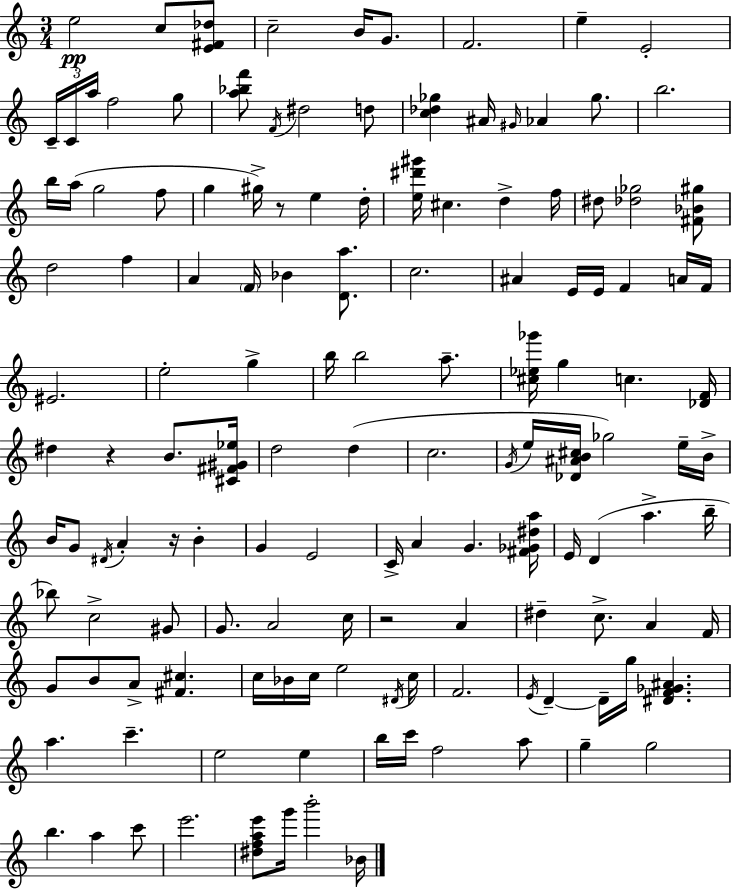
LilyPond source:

{
  \clef treble
  \numericTimeSignature
  \time 3/4
  \key c \major
  e''2\pp c''8 <e' fis' des''>8 | c''2-- b'16 g'8. | f'2. | e''4-- e'2-. | \break \tuplet 3/2 { c'16-- c'16 a''16 } f''2 g''8 | <a'' bes'' f'''>8 \acciaccatura { f'16 } dis''2 d''8 | <c'' des'' ges''>4 ais'16 \grace { gis'16 } aes'4 ges''8. | b''2. | \break b''16 a''16( g''2 f''8 | g''4 gis''16->) r8 e''4 d''16-. | <e'' dis''' gis'''>16 cis''4. d''4-> f''16 | dis''8 <des'' ges''>2 <fis' bes' gis''>8 | \break d''2 f''4 | a'4 \parenthesize f'16 bes'4 <d' a''>8. | c''2. | ais'4 e'16 e'16 f'4 a'16 f'16 | \break eis'2. | e''2-. g''4-> | b''16 b''2 a''8.-- | <cis'' ees'' ges'''>16 g''4 c''4. <des' f'>16 | \break dis''4 r4 b'8. <cis' fis' gis' ees''>16 | d''2 d''4( | c''2. | \acciaccatura { g'16 } e''16 <des' ais' b' cis''>16 ges''2) e''16-- b'16-> | \break b'16 g'8 \acciaccatura { dis'16 } a'4-. r16 b'4-. | g'4 e'2 | c'16-> a'4 g'4. <fis' ges' dis'' a''>16 | e'16 d'4( a''4.-> b''16-- | \break bes''8) c''2-> gis'8 | g'8. a'2 c''16 | r2 a'4 | dis''4-- c''8.-> a'4 f'16 | \break g'8 b'8 a'8-> <fis' cis''>4. | c''16 bes'16 c''16 e''2 \acciaccatura { dis'16 } c''16 | f'2. | \acciaccatura { e'16 } d'4--~ d'16-- g''16 <dis' f' ges' ais'>4. | \break a''4. c'''4.-- | e''2 e''4 | b''16 c'''16 f''2 a''8 | g''4-- g''2 | \break b''4. a''4 c'''8 | e'''2. | <dis'' f'' a'' e'''>8 g'''16 b'''2-. bes'16 | \bar "|."
}